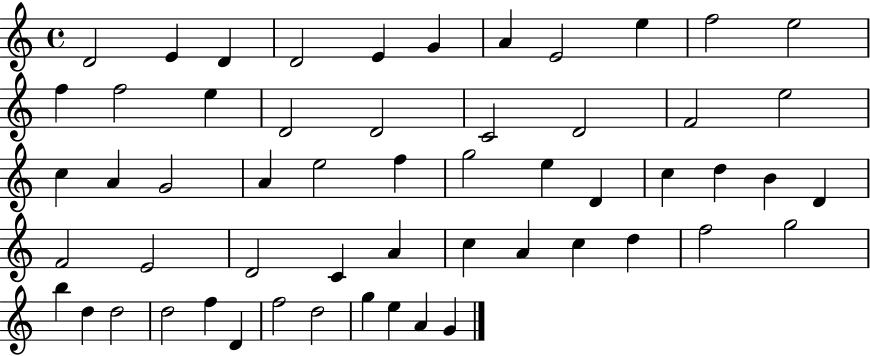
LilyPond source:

{
  \clef treble
  \time 4/4
  \defaultTimeSignature
  \key c \major
  d'2 e'4 d'4 | d'2 e'4 g'4 | a'4 e'2 e''4 | f''2 e''2 | \break f''4 f''2 e''4 | d'2 d'2 | c'2 d'2 | f'2 e''2 | \break c''4 a'4 g'2 | a'4 e''2 f''4 | g''2 e''4 d'4 | c''4 d''4 b'4 d'4 | \break f'2 e'2 | d'2 c'4 a'4 | c''4 a'4 c''4 d''4 | f''2 g''2 | \break b''4 d''4 d''2 | d''2 f''4 d'4 | f''2 d''2 | g''4 e''4 a'4 g'4 | \break \bar "|."
}